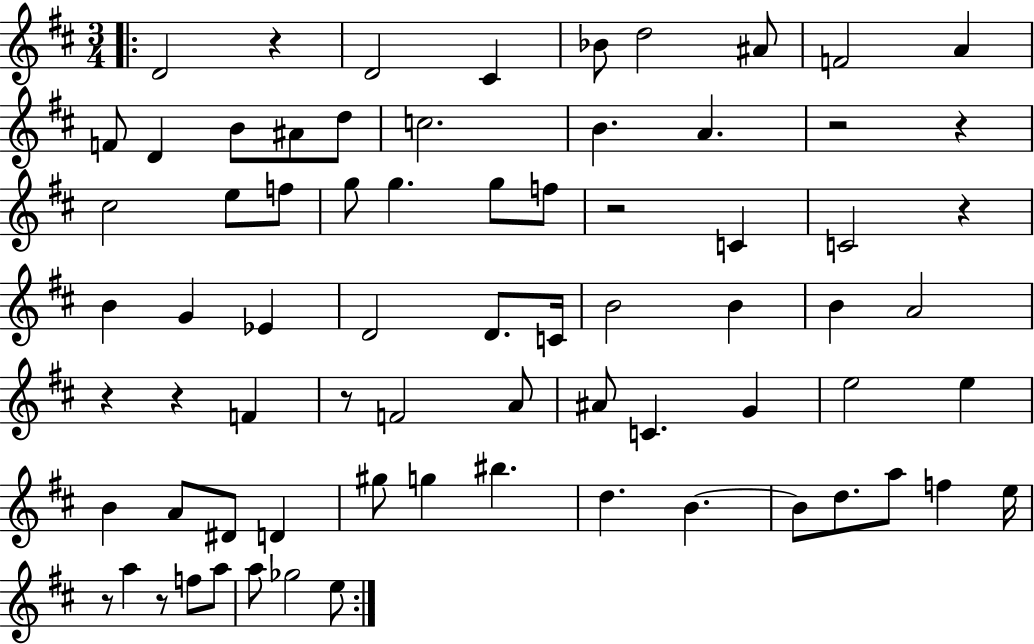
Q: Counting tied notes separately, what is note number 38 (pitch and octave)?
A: A4